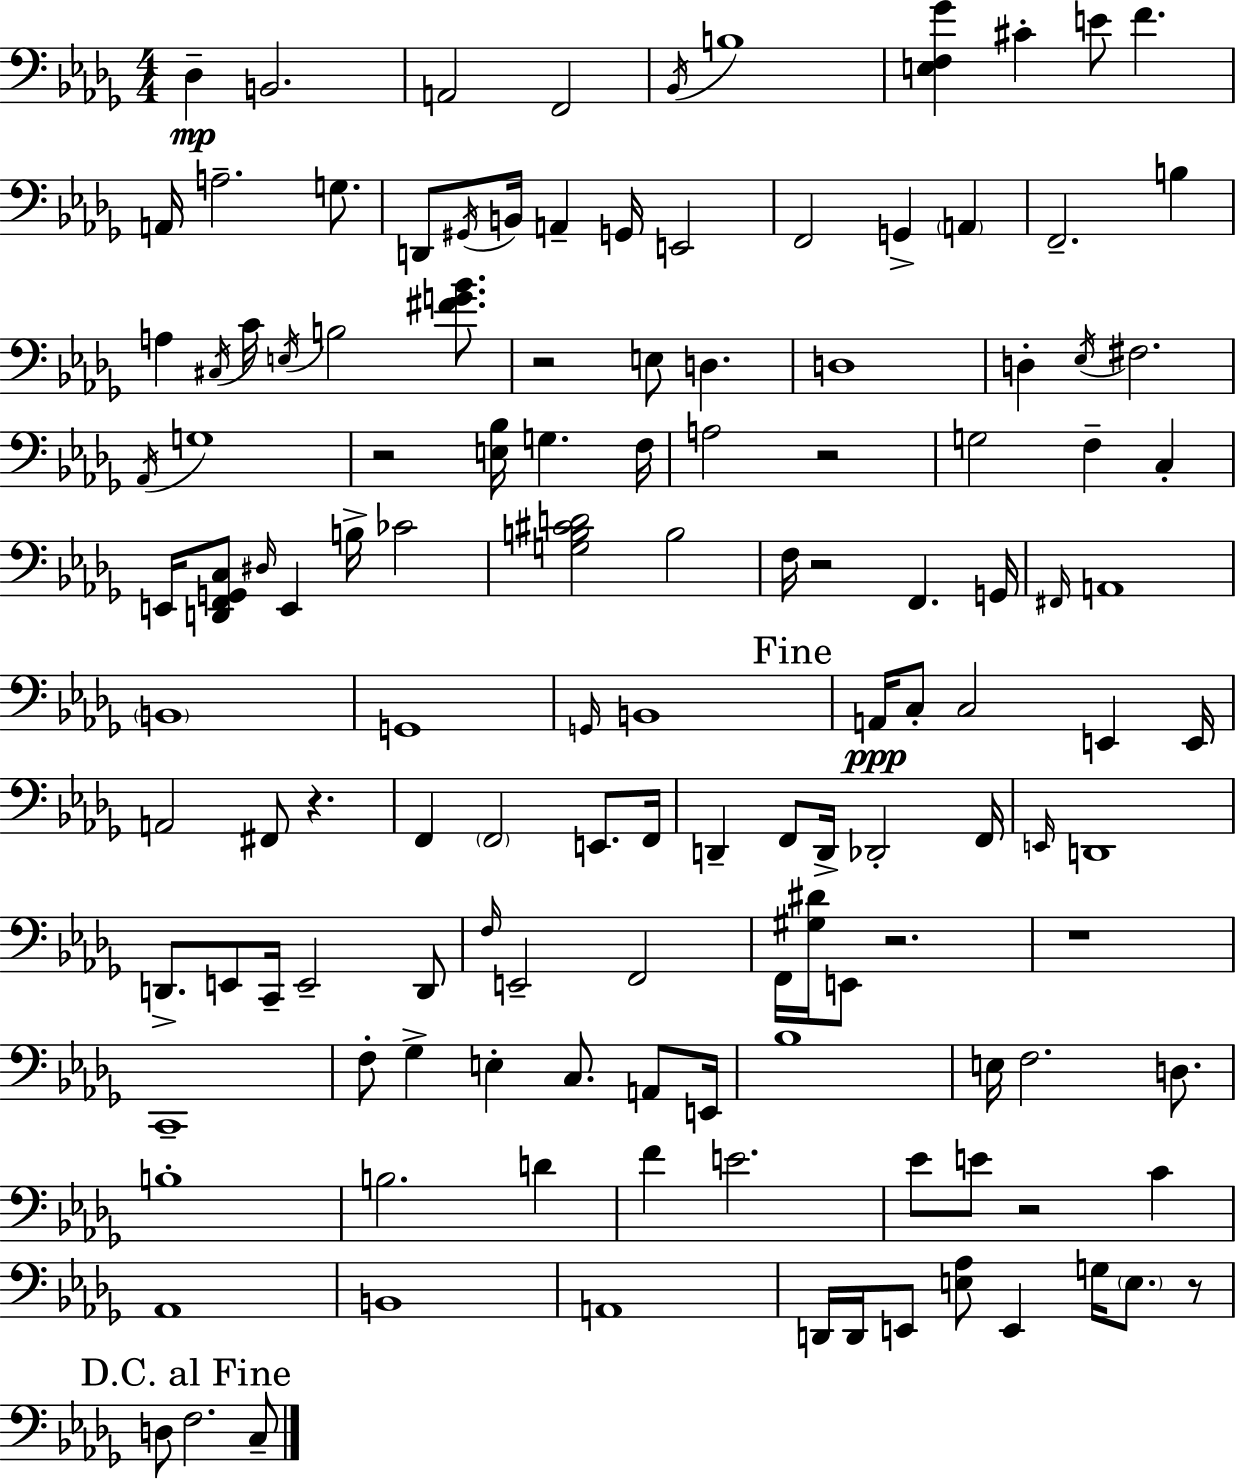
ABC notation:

X:1
T:
M:4/4
L:1/8
K:Bbm clef=bass
!mp!!tenuto!D,2 =B,,6 | =A,,4 F,,4 | {/B,,/2} =B,8 | [=E,F,G]2 .^C2 =E F3 |
=A,,/2 !tenuto!=A,6 =G,3/2 | =D,, {/^G,,/2} =B,,/2 !tenuto!=A,,2 =G,,/2 =E,,4 | F,,4 !accent!=G,,2 =A,,2 | !tenuto!F,,6 =B,2 |
=A,2 {/^C,/2} =C/2 {/=E,/2} =B,4 [^F=G_B]3/2 | z4 =E, =D,3 | =D,8 | .=D,2 {/E,/2} ^F,6 |
{/A,,/2} =G,8 | z4 [=E,B,]/2 =G,3 F,/2 | =A,4 z4 | =G,4 !tenuto!F,2 .C,2 |
=E,,/2 [=D,,F,,=G,,C,] {^D,/2} =E,,2 !accent!=B,/2 _C4 | [=G,=B,^C=D]4 =B,4 | F,/2 z4 F,,3 =G,,/2 | {^F,,/2} =A,,8 |
=B,,8 | =G,,8 | {=G,,/2} =B,,8 "^Fine"| !ppp!=A,,/2 .C, C,4 =E,,2 =E,,/2 |
=A,,4 ^F,, z3 | F,,2 F,,4 =E,,3/2 F,,/2 | !tenuto!=D,,2 F,, !accent!=D,,/2 ._D,,4 F,,/2 | {=E,,/2} =D,,8 |
!accent!=D,,3/2 =E,, !tenuto!C,,/2 !tenuto!=E,,4 =D,, | {F,/2} !tenuto!=E,,4 F,,4 | F,,/2 [^G,^D]/2 =E,, z6 | z8 |
!tenuto!C,,8 | .F, !accent!G,2 .=E,2 C,3/2 =A,, =E,,/2 | B,8 | =E,/2 F,6 =D,3/2 |
.=B,8 | =B,6 =D2 | F2 =E6 | E =E z4 C2 |
A,,8 | =B,,8 | =A,,8 | =D,,/2 =D,,/2 =E,, [=E,A,] =E,,2 =G,/2 =E,3/2 z |
=D, F,6 !tenuto!C, "^D.C. al Fine"|]